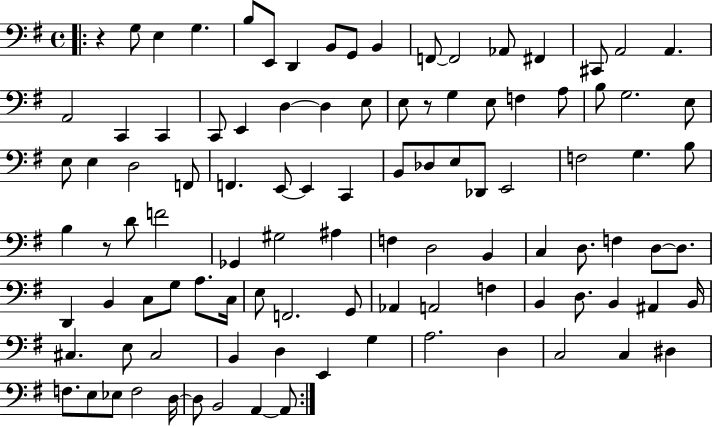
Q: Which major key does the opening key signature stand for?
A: G major